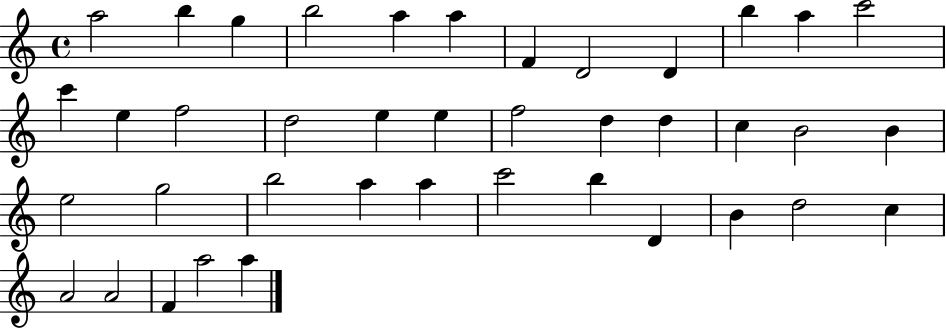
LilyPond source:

{
  \clef treble
  \time 4/4
  \defaultTimeSignature
  \key c \major
  a''2 b''4 g''4 | b''2 a''4 a''4 | f'4 d'2 d'4 | b''4 a''4 c'''2 | \break c'''4 e''4 f''2 | d''2 e''4 e''4 | f''2 d''4 d''4 | c''4 b'2 b'4 | \break e''2 g''2 | b''2 a''4 a''4 | c'''2 b''4 d'4 | b'4 d''2 c''4 | \break a'2 a'2 | f'4 a''2 a''4 | \bar "|."
}